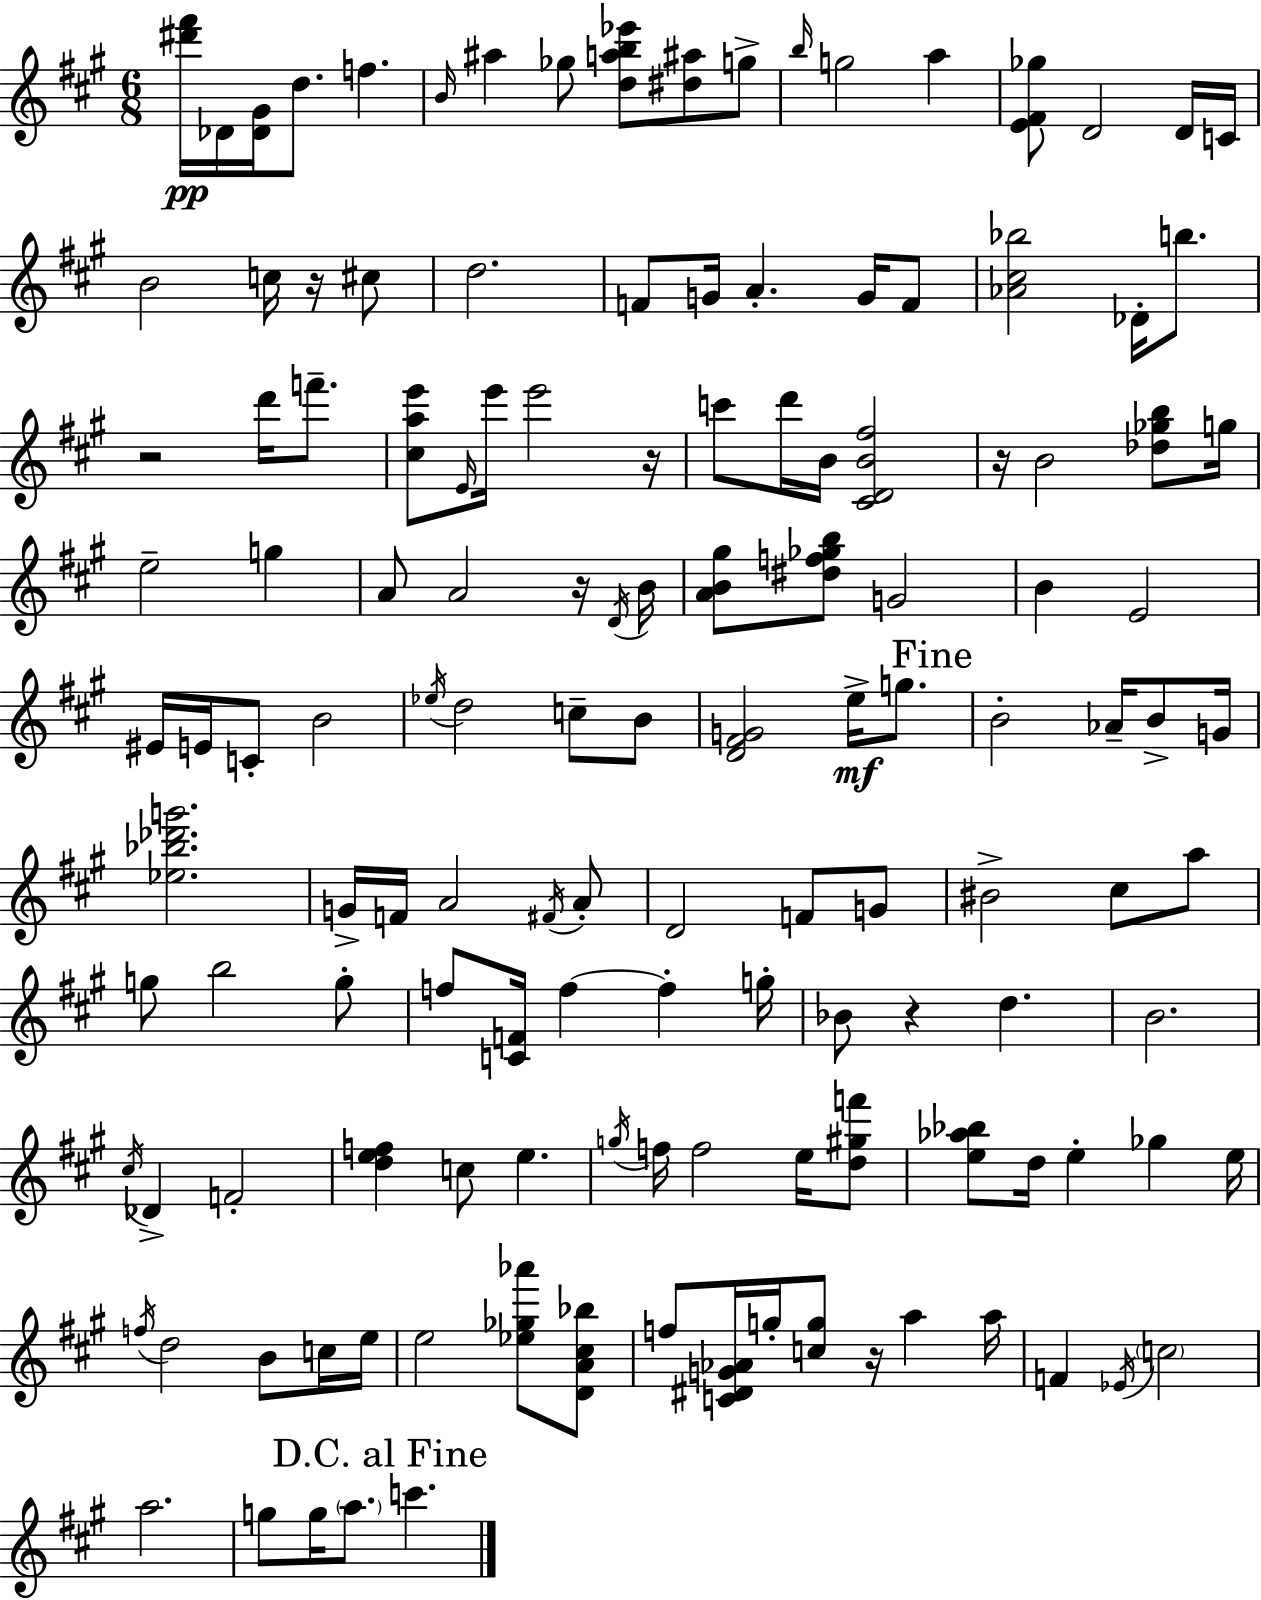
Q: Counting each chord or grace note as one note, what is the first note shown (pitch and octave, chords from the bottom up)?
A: [D#6,F#6]